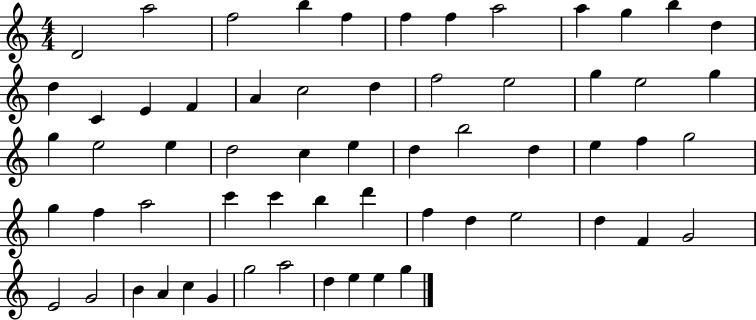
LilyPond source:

{
  \clef treble
  \numericTimeSignature
  \time 4/4
  \key c \major
  d'2 a''2 | f''2 b''4 f''4 | f''4 f''4 a''2 | a''4 g''4 b''4 d''4 | \break d''4 c'4 e'4 f'4 | a'4 c''2 d''4 | f''2 e''2 | g''4 e''2 g''4 | \break g''4 e''2 e''4 | d''2 c''4 e''4 | d''4 b''2 d''4 | e''4 f''4 g''2 | \break g''4 f''4 a''2 | c'''4 c'''4 b''4 d'''4 | f''4 d''4 e''2 | d''4 f'4 g'2 | \break e'2 g'2 | b'4 a'4 c''4 g'4 | g''2 a''2 | d''4 e''4 e''4 g''4 | \break \bar "|."
}